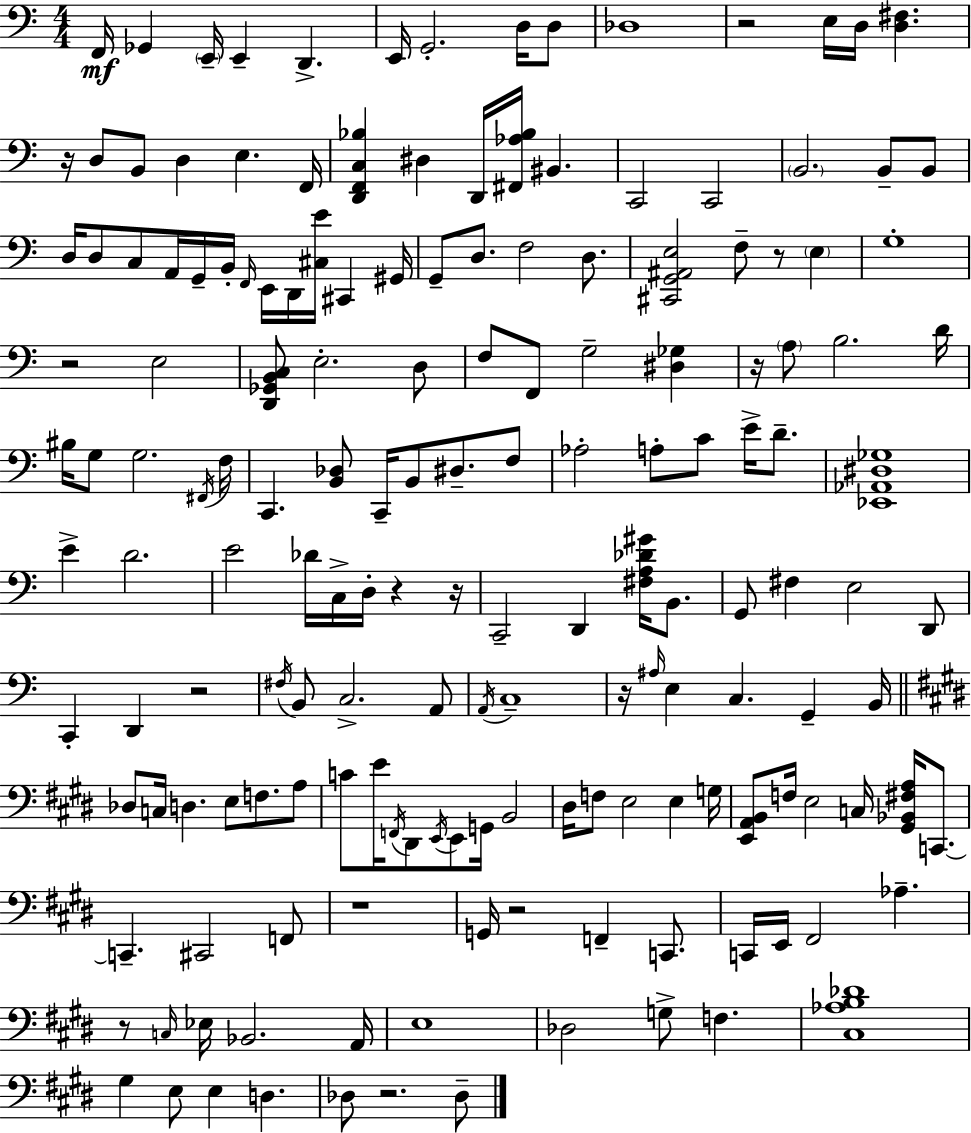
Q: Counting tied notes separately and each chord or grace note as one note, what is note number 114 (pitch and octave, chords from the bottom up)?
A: E2